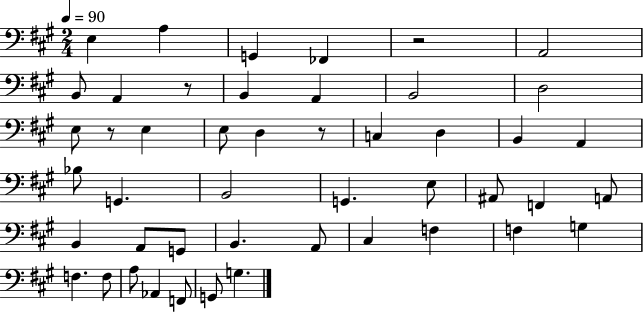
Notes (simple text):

E3/q A3/q G2/q Fb2/q R/h A2/h B2/e A2/q R/e B2/q A2/q B2/h D3/h E3/e R/e E3/q E3/e D3/q R/e C3/q D3/q B2/q A2/q Bb3/e G2/q. B2/h G2/q. E3/e A#2/e F2/q A2/e B2/q A2/e G2/e B2/q. A2/e C#3/q F3/q F3/q G3/q F3/q. F3/e A3/e Ab2/q F2/e G2/e G3/q.